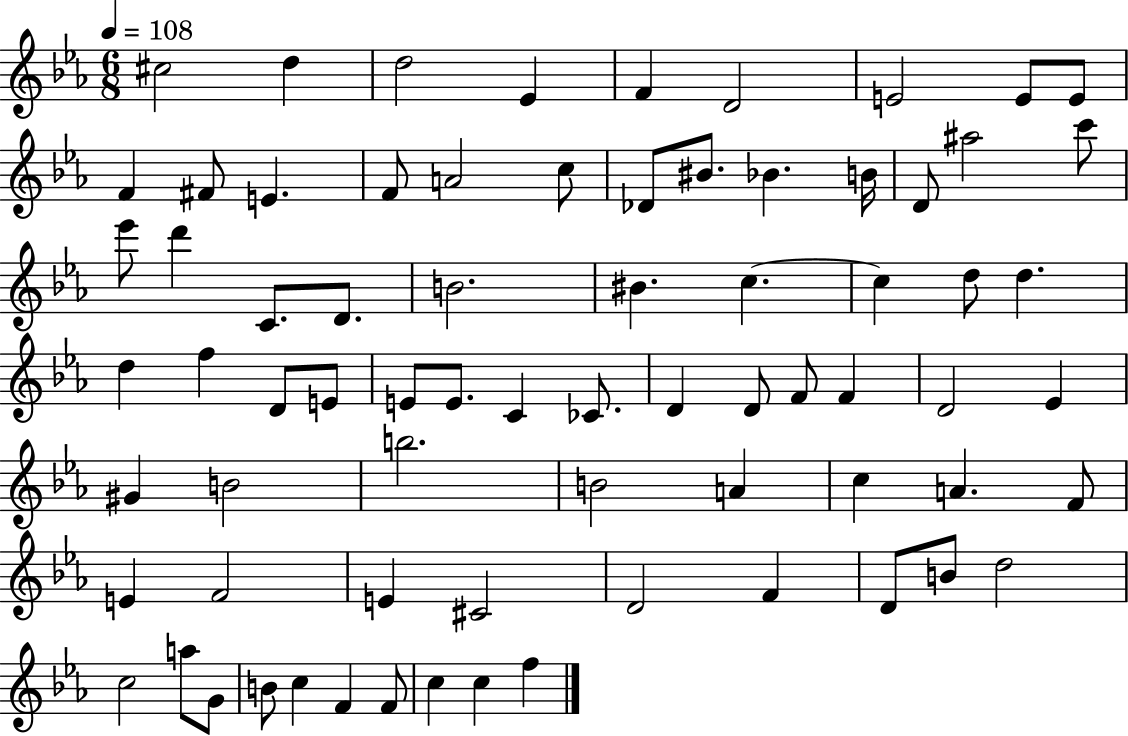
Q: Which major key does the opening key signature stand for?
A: Eb major